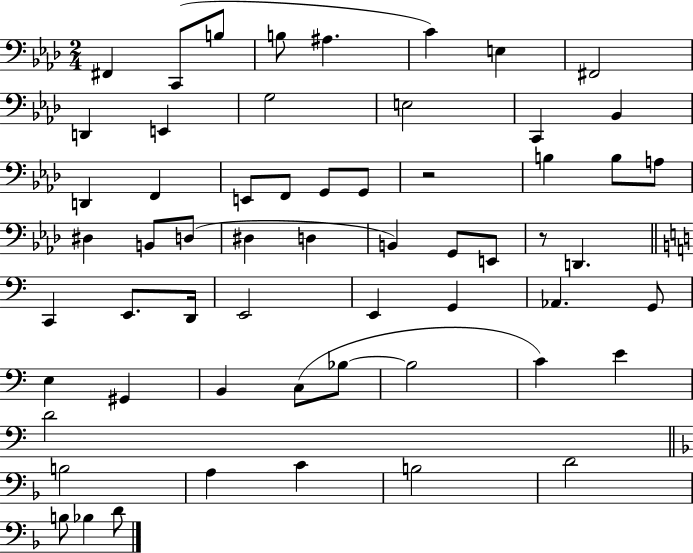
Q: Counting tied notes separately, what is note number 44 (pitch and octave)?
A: C3